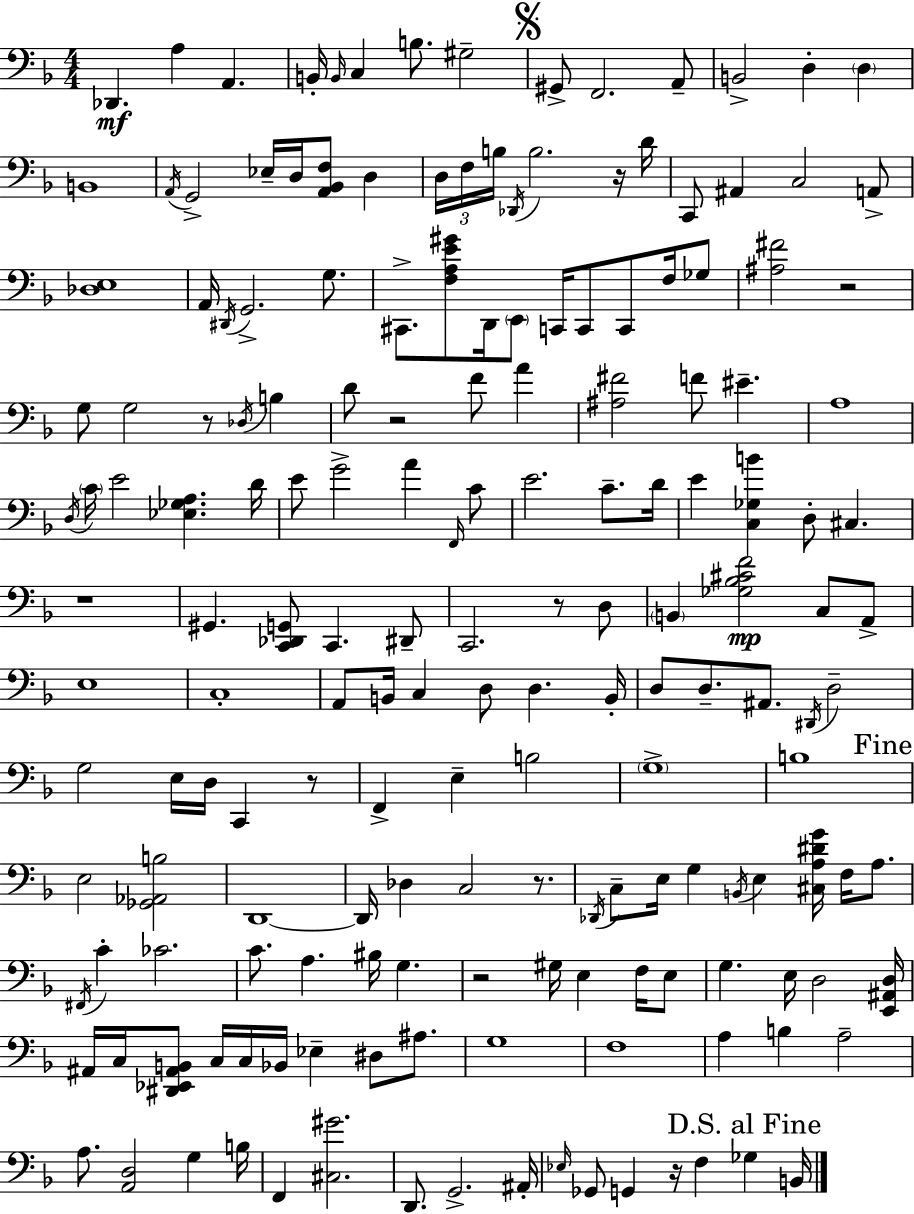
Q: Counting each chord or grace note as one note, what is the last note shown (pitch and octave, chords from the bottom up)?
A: B2